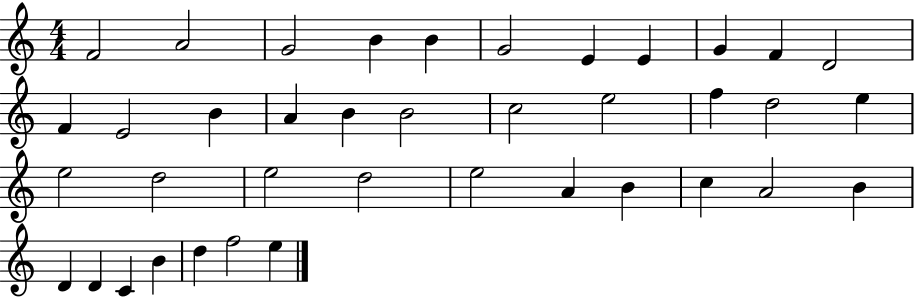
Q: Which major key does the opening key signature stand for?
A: C major